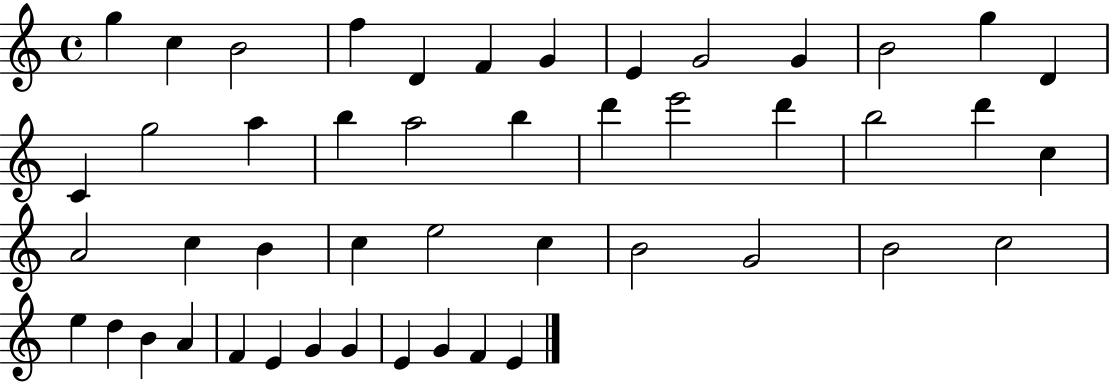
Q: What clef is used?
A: treble